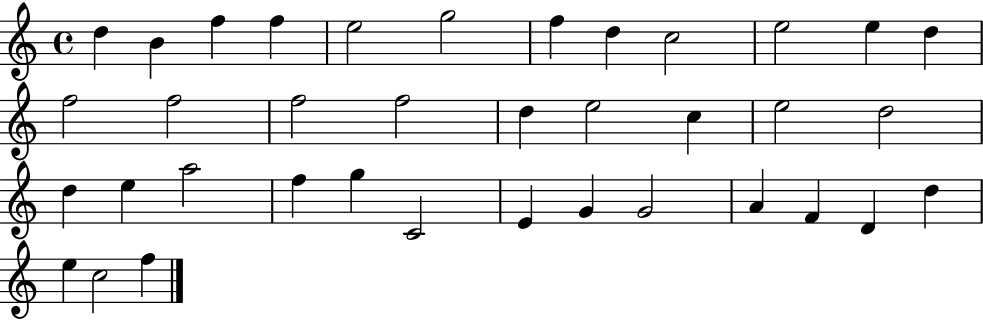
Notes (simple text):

D5/q B4/q F5/q F5/q E5/h G5/h F5/q D5/q C5/h E5/h E5/q D5/q F5/h F5/h F5/h F5/h D5/q E5/h C5/q E5/h D5/h D5/q E5/q A5/h F5/q G5/q C4/h E4/q G4/q G4/h A4/q F4/q D4/q D5/q E5/q C5/h F5/q